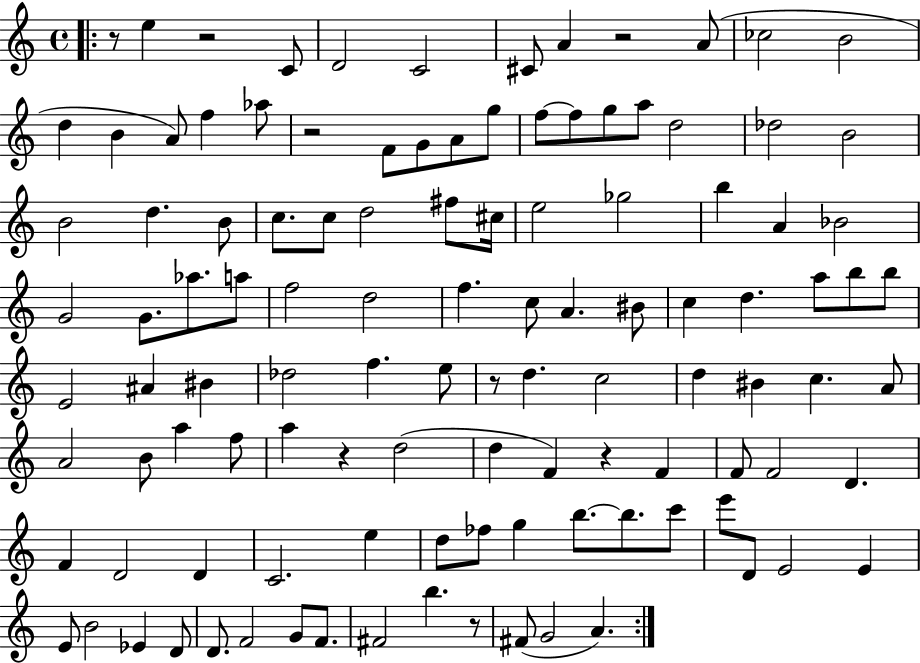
{
  \clef treble
  \time 4/4
  \defaultTimeSignature
  \key c \major
  \repeat volta 2 { \bar ".|:" r8 e''4 r2 c'8 | d'2 c'2 | cis'8 a'4 r2 a'8( | ces''2 b'2 | \break d''4 b'4 a'8) f''4 aes''8 | r2 f'8 g'8 a'8 g''8 | f''8~ f''8 g''8 a''8 d''2 | des''2 b'2 | \break b'2 d''4. b'8 | c''8. c''8 d''2 fis''8 cis''16 | e''2 ges''2 | b''4 a'4 bes'2 | \break g'2 g'8. aes''8. a''8 | f''2 d''2 | f''4. c''8 a'4. bis'8 | c''4 d''4. a''8 b''8 b''8 | \break e'2 ais'4 bis'4 | des''2 f''4. e''8 | r8 d''4. c''2 | d''4 bis'4 c''4. a'8 | \break a'2 b'8 a''4 f''8 | a''4 r4 d''2( | d''4 f'4) r4 f'4 | f'8 f'2 d'4. | \break f'4 d'2 d'4 | c'2. e''4 | d''8 fes''8 g''4 b''8.~ b''8. c'''8 | e'''8 d'8 e'2 e'4 | \break e'8 b'2 ees'4 d'8 | d'8. f'2 g'8 f'8. | fis'2 b''4. r8 | fis'8( g'2 a'4.) | \break }
}